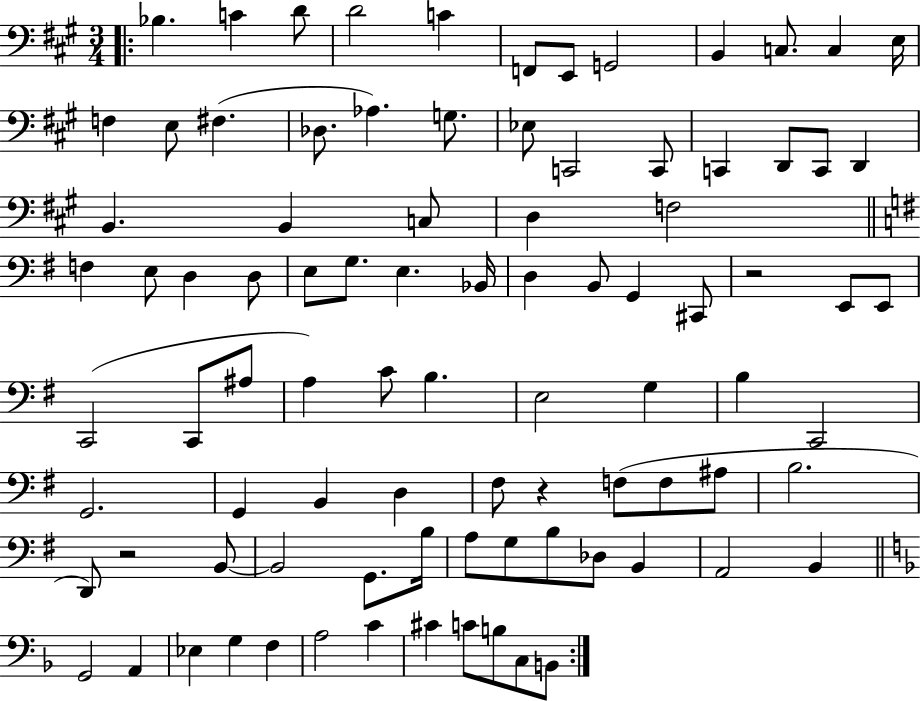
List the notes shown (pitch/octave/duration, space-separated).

Bb3/q. C4/q D4/e D4/h C4/q F2/e E2/e G2/h B2/q C3/e. C3/q E3/s F3/q E3/e F#3/q. Db3/e. Ab3/q. G3/e. Eb3/e C2/h C2/e C2/q D2/e C2/e D2/q B2/q. B2/q C3/e D3/q F3/h F3/q E3/e D3/q D3/e E3/e G3/e. E3/q. Bb2/s D3/q B2/e G2/q C#2/e R/h E2/e E2/e C2/h C2/e A#3/e A3/q C4/e B3/q. E3/h G3/q B3/q C2/h G2/h. G2/q B2/q D3/q F#3/e R/q F3/e F3/e A#3/e B3/h. D2/e R/h B2/e B2/h G2/e. B3/s A3/e G3/e B3/e Db3/e B2/q A2/h B2/q G2/h A2/q Eb3/q G3/q F3/q A3/h C4/q C#4/q C4/e B3/e C3/e B2/e